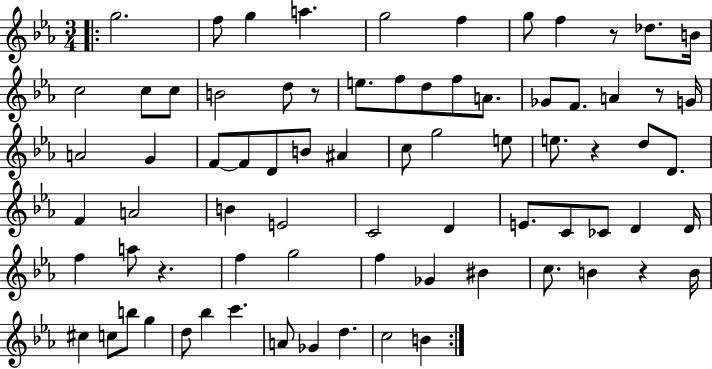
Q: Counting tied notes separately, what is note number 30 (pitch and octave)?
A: B4